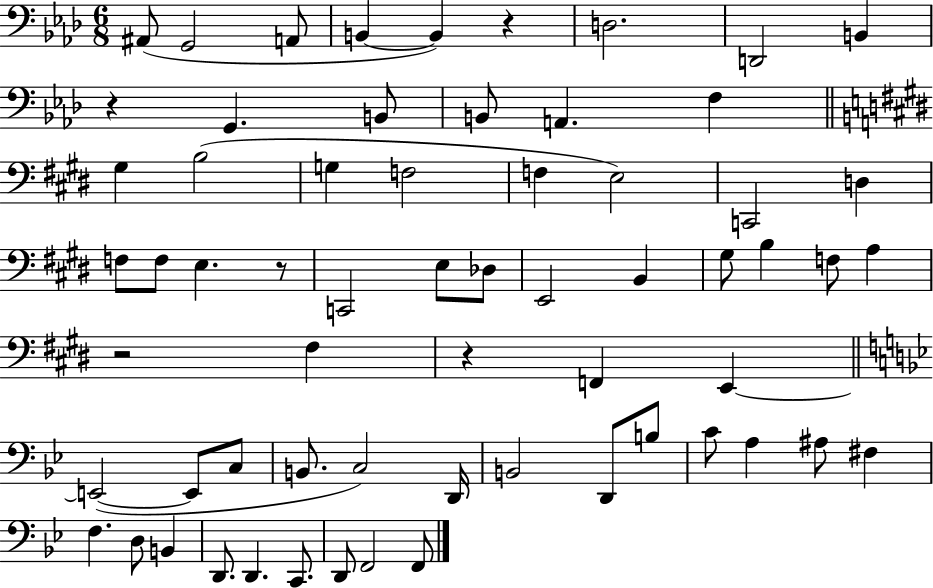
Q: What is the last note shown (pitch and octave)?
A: F2